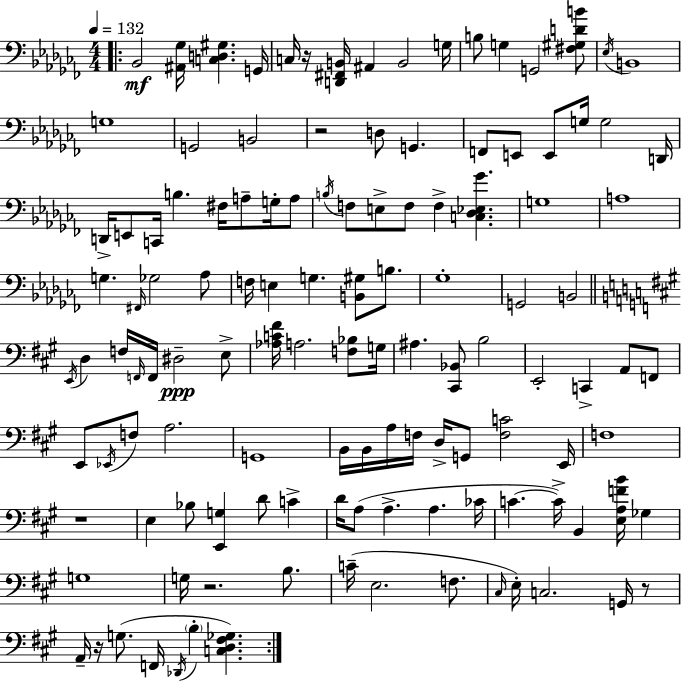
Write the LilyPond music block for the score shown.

{
  \clef bass
  \numericTimeSignature
  \time 4/4
  \key aes \minor
  \tempo 4 = 132
  \repeat volta 2 { \bar ".|:" bes,2\mf <ais, ges>16 <c d gis>4. g,16 | c16 r16 <d, fis, b,>16 ais,4 b,2 g16 | b8 g4 g,2 <fis gis d' b'>8 | \acciaccatura { ees16 } b,1 | \break g1 | g,2 b,2 | r2 d8 g,4. | f,8 e,8 e,8 g16 g2 d,16 | \break d,16-> e,8 c,16 b4. fis16 a8-- g16-. a8 | \acciaccatura { b16 } f8 e8-> f8 f4-> <c des ees ges'>4. | g1 | a1 | \break g4. \grace { fis,16 } ges2 aes8 | f16 e4 g4. <b, gis>8 b8. | ges1-. | g,2 b,2 | \break \bar "||" \break \key a \major \acciaccatura { e,16 } d4 f16 \grace { f,16 } f,16 dis2--\ppp e8-> | <aes c' fis'>16 a2. <f bes>8 g16 | ais4. <cis, bes,>8 b2 | e,2-. c,4-> a,8 f,8 | \break e,8 \acciaccatura { ees,16 } f8 a2. | g,1 | b,16 b,16 a16 f16 d16-> g,8 <f c'>2 e,16 | f1 | \break r1 | e4 bes8 <e, g>4 d'8 c'4-> | d'16 a8( a4.-> a4. ces'16 | c'4.~ c'16->) b,4 <e a f' b'>16 ges4 | \break g1 | g16 r2. b8. | c'16--( e2. f8. | \grace { cis16 } e16-.) c2. g,16 r8 | \break a,16-- r16 g8.( f,16 \acciaccatura { des,16 } \parenthesize b4-. <c d fis ges>4.) | }
}